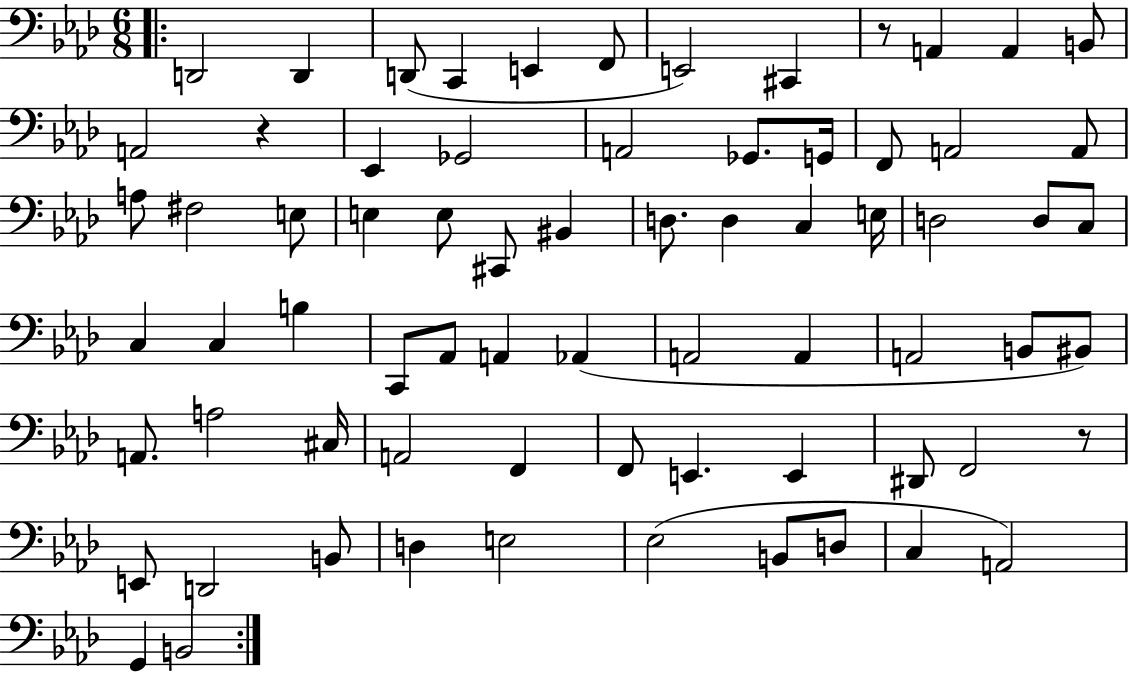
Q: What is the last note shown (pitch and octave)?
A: B2